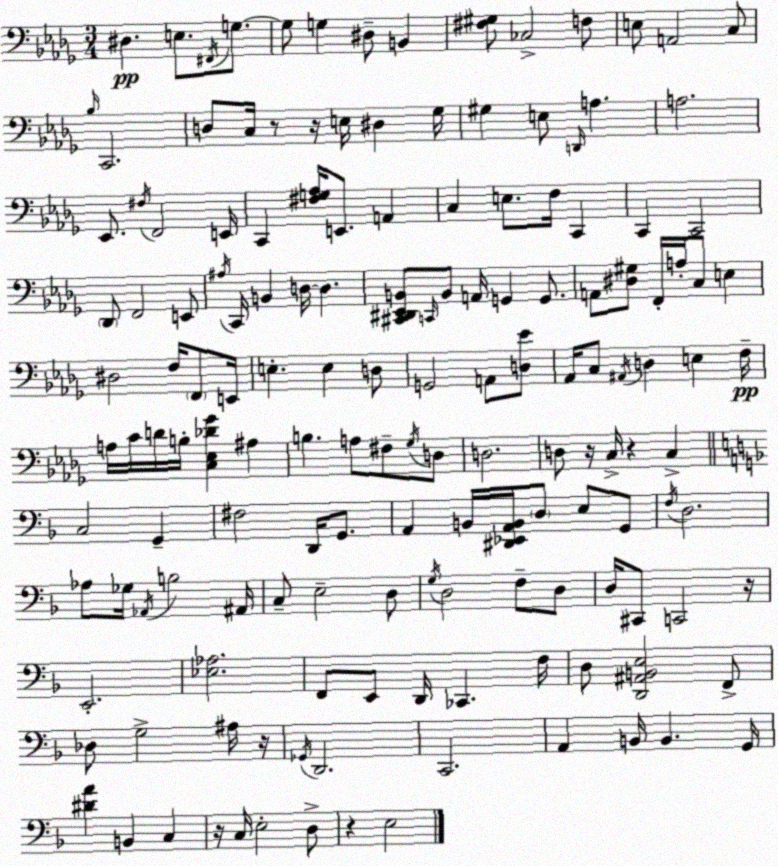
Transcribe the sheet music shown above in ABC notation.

X:1
T:
M:3/4
L:1/8
K:Bbm clef=bass
!pp!^D,3 =E,3/2 {/^F,,/2} =G,3/2- | =G, =G,2 !tenuto!^D, =B,,2 | [^F,^G,] !accent!_C,4 =F, | =E, =A,,4 C, |
{B,/2} C,,6 | =D, C,/2 z z/2 =E,/2 ^D,2 G,/2 | ^G,2 =E, {=D,,/2} =A,3 | =A,6 |
E,,3/2 {/^F,/2} =F,,4 =E,,/2 | C,,2 [^F,=G,A,]/2 =E,,3/2 =A,,2 | C,2 =E,3/2 F,/2 C,,2 | C,,2 C,,4 |
D,, F,,4 =E,, | {/^A,/2} C,,/2 =B,,2 =D,/2- =D,3 | [^C,,^D,,E,,=B,,] {=C,,/2} =B,, =A,,/2 =G,,2 =G,,3/2 | =A,, [^D,^G,] .F,,/2 .=A,/2 C, =E,2 |
^D,4 F,/2 F,, =E,,/2 | .=E,3 =E,2 =D, | =G,,4 =A,, [=D,E] | A,,/2 C, {/^A,,/2} =D,2 =E,2 !pp!!tenuto!F,/2 |
=A,/2 C/2 =D/2 .=B,/2 [C,E,_DG]2 ^A,2 | =B,3 =A, !tenuto!^F, {/G,/2} =D, | =D,6 | =D, z/2 !accent!C,/2 z2 !accent!C,2 ||
K:Dm clef=bass
C,4 !tenuto!G,,2 | ^F,4 D,,/2 G,,3/2 | A,,2 =B,,/2 [^D,,_E,,A,,=B,,]/2 =D, =E, G,, | {/F,/2} D,6 |
_A, _G,/2 {/_A,,/2} =B,4 ^A,,/2 | !tenuto!C, !tenuto!E,4 D, | {/G,/2} D,4 !tenuto!F, D, | D,/2 ^C,, =C,,4 z/2 |
.E,,6 | [_E,_A,]6 | F,, E,, D,,/2 _C,,3 F,/2 | D, [D,,^A,,=B,,E,]4 !accent!F,, |
_D, !accent!G,4 ^A,/2 z/2 | {/_G,,/2} D,,6 | C,,6 | A,,2 =B,,/2 =B,,3 G,,/2 |
[^DA]2 =B,,2 C,2 | z/2 C,/2 .E,4 !accent!D, | z2 E,4 |]